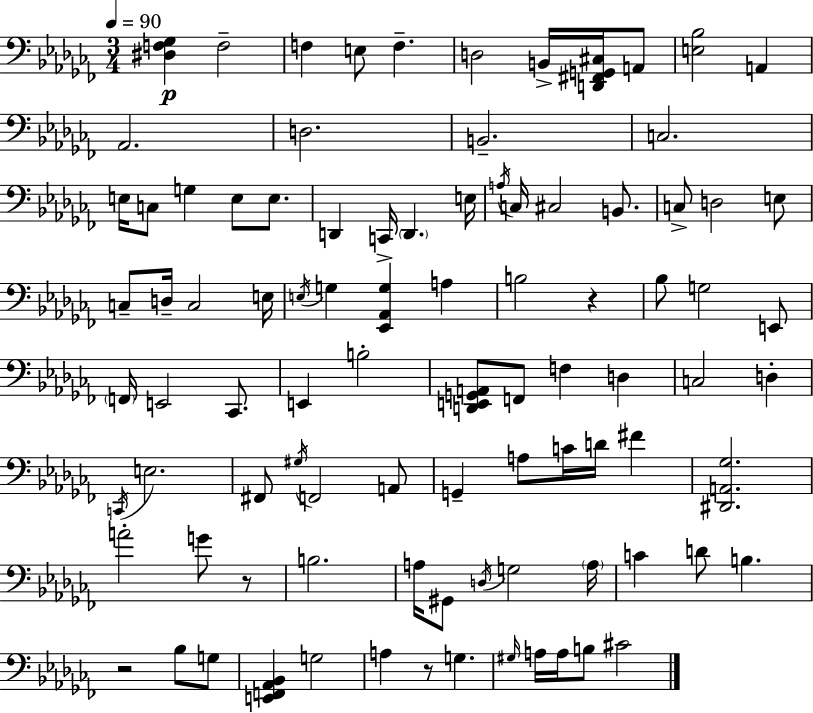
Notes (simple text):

[D#3,F3,Gb3]/q F3/h F3/q E3/e F3/q. D3/h B2/s [D2,F#2,G2,C#3]/s A2/e [E3,Bb3]/h A2/q Ab2/h. D3/h. B2/h. C3/h. E3/s C3/e G3/q E3/e E3/e. D2/q C2/s D2/q. E3/s {A3/s} C3/s C#3/h B2/e. C3/e D3/h E3/e C3/e D3/s C3/h E3/s {E3/s} G3/q [Eb2,Ab2,G3]/q A3/q B3/h R/q Bb3/e G3/h E2/e F2/s E2/h Cb2/e. E2/q B3/h [D2,E2,G2,A2]/e F2/e F3/q D3/q C3/h D3/q {C2/s} E3/h. F#2/e {G#3/s} F2/h A2/e G2/q A3/e C4/s D4/s F#4/q [D#2,A2,Gb3]/h. A4/h G4/e R/e B3/h. A3/s G#2/e {D3/s} G3/h A3/s C4/q D4/e B3/q. R/h Bb3/e G3/e [E2,F2,Ab2,Bb2]/q G3/h A3/q R/e G3/q. {G#3/s} A3/s A3/s B3/e C#4/h